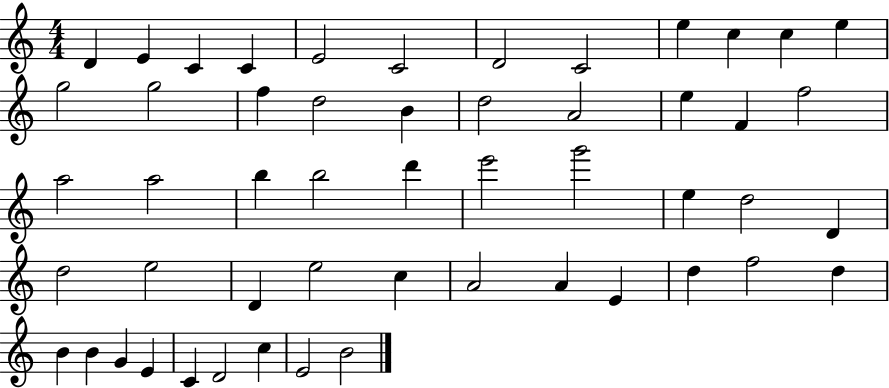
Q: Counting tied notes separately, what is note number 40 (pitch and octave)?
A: E4